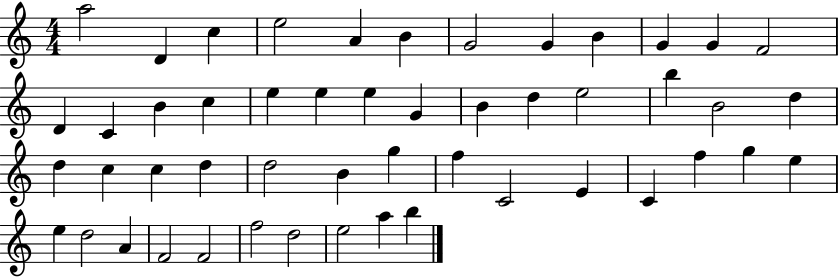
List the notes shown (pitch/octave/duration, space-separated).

A5/h D4/q C5/q E5/h A4/q B4/q G4/h G4/q B4/q G4/q G4/q F4/h D4/q C4/q B4/q C5/q E5/q E5/q E5/q G4/q B4/q D5/q E5/h B5/q B4/h D5/q D5/q C5/q C5/q D5/q D5/h B4/q G5/q F5/q C4/h E4/q C4/q F5/q G5/q E5/q E5/q D5/h A4/q F4/h F4/h F5/h D5/h E5/h A5/q B5/q